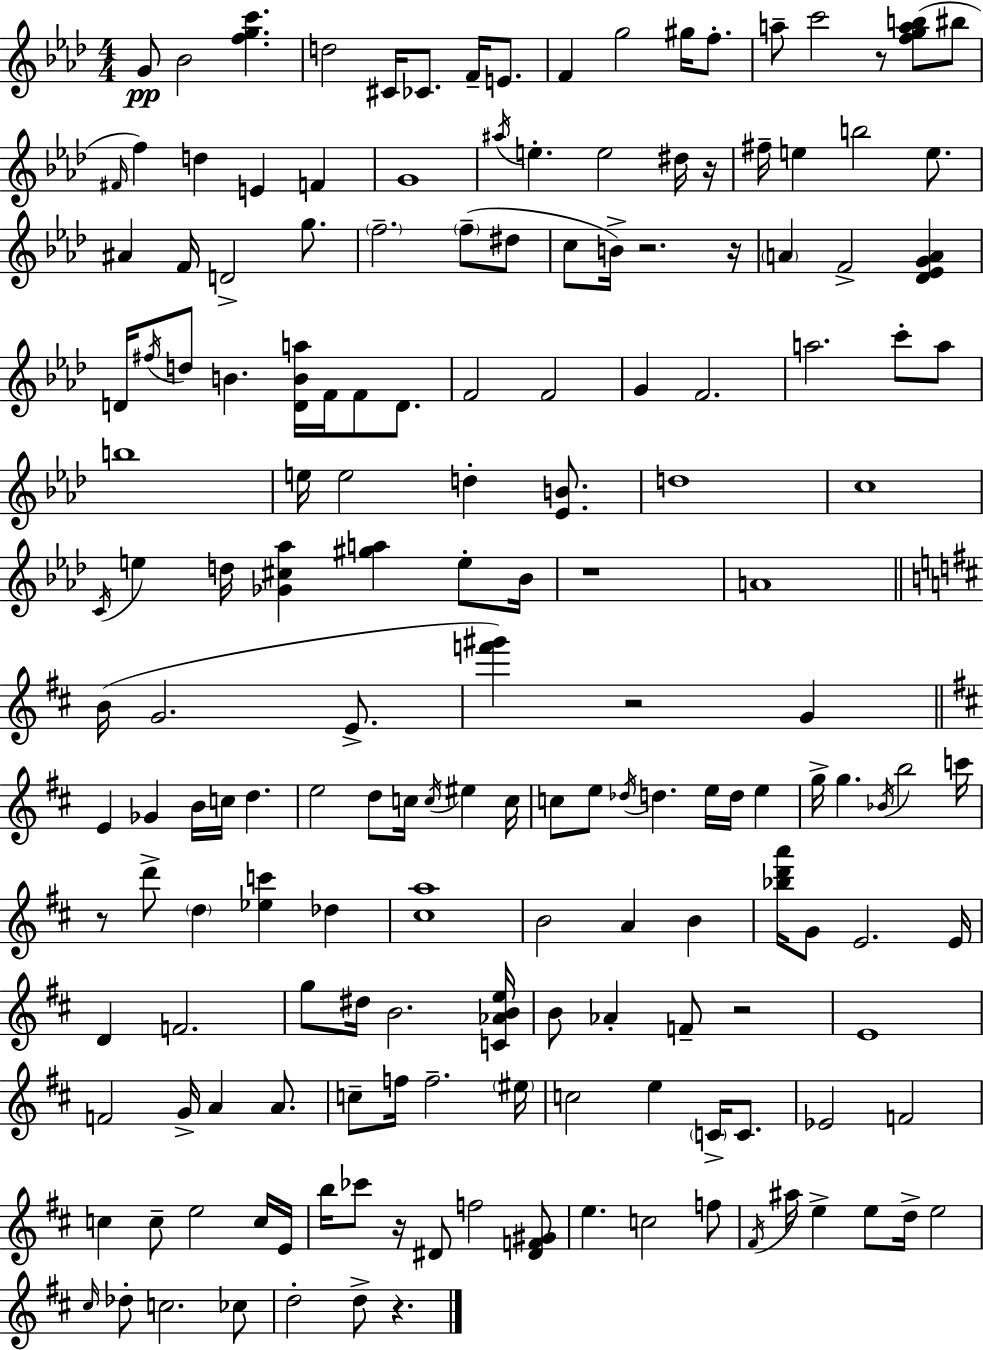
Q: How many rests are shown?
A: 10